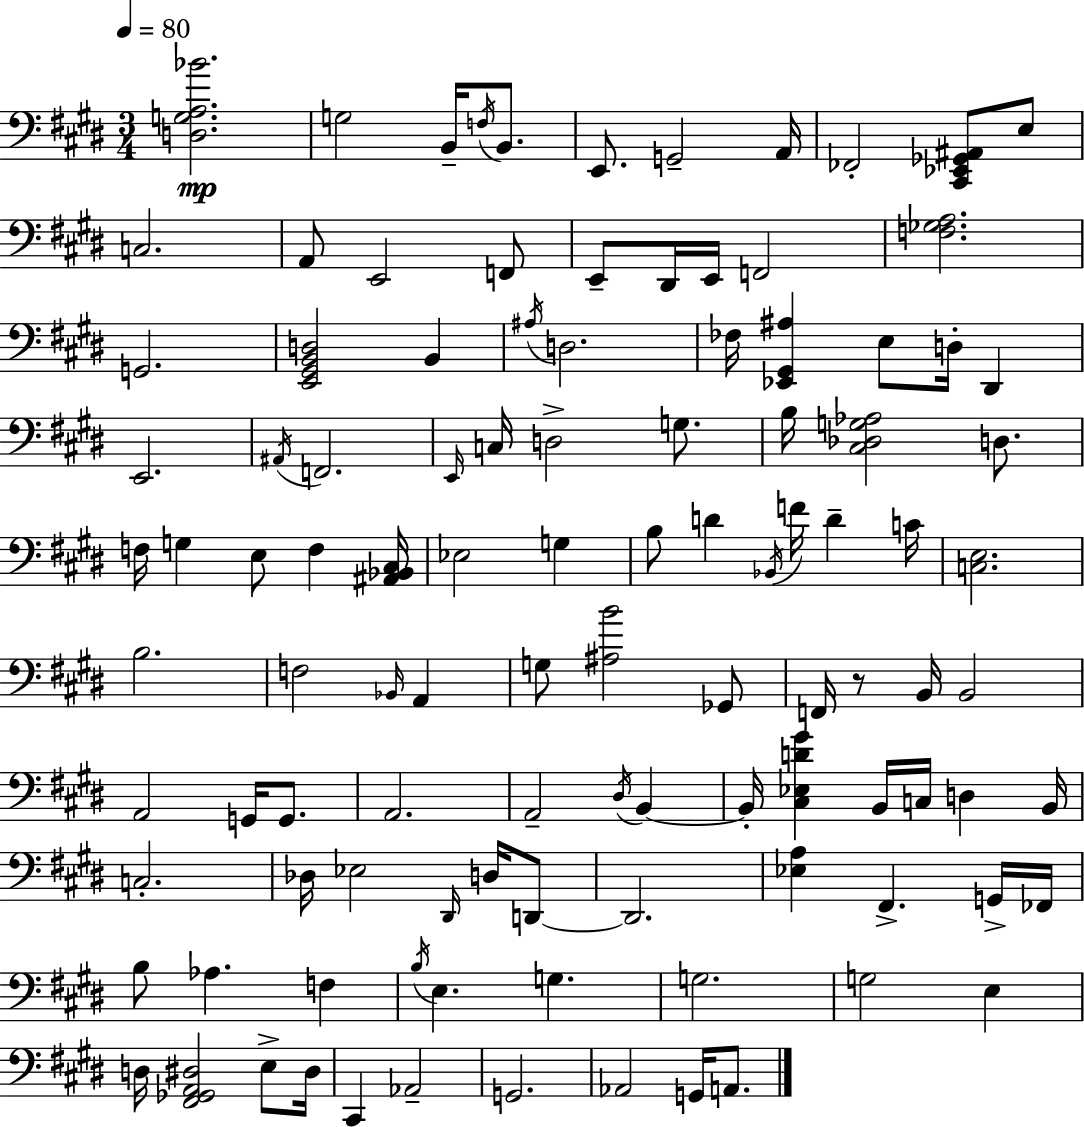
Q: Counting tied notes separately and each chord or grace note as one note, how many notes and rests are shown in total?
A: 108